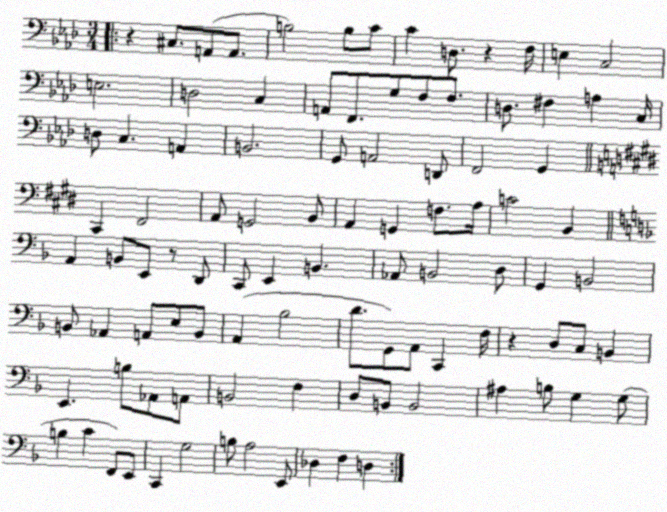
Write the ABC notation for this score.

X:1
T:
M:3/4
L:1/8
K:Ab clef=bass
|: z2 ^C,3/2 (=A,, =A,,3/2 | =B,4) =B, C | C2 =D,3/2 z2 F,/2 | =E,2 C,4 |
=E,6 | =D,4 C,2 | =A,, F,,3/2 G, F, F,3/2 | =D,3/2 ^F,2 =A,2 C,/2 |
=D, C,3 =A,,2 | =B,,6 | G,, =A,,4 =D,, | F,,4 G,,2 ||
K:E clef=bass
C,,2 F,,4 | A,, =G,,4 B,, | A,,2 =G,,2 =F,3/2 A,/2 | =C4 B,,2 ||
K:F clef=bass
A,,2 =B,, E,, z D,, | C,, E,,2 =B,,3 | _A,, =B,,4 D, | G,,2 =B,,4 |
=B,, _A,,2 =A,, E, =B,, | (A,,2 B,4 | D3/2 G,,) A,, C,,2 F,/2 | z2 D, C, =B,,2 |
E,,3 =B, _A,, =A,, | =B,,4 F,2 | D, =B,, =B,,4 | ^A,2 =B, G,2 (G, |
=B,2 C2 F,,) E,, | C,,2 G,4 | =B, A,4 E,, | _D,2 F,2 =D,2 :|